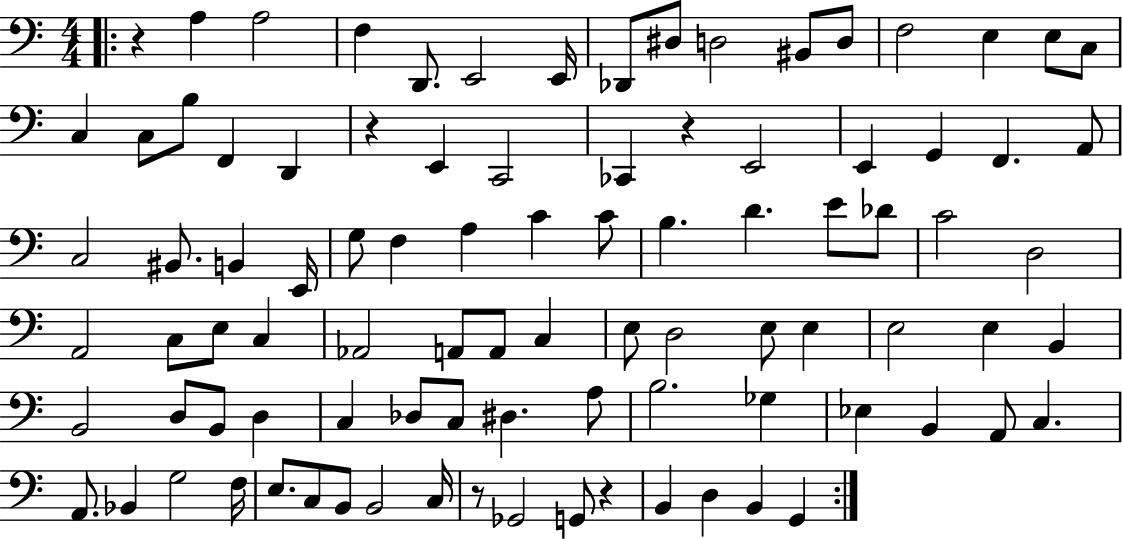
X:1
T:
M:4/4
L:1/8
K:C clef=bass
|: z2 A,2 A,4 | F,2 D,,3/2 E,,4 E,,/2 | _D,, ^D, =D,4 ^B,, =D, | F,4 E,2 E, C, |
C,2 C, B, F,,2 D,,2 | z2 E,,2 C,,4 | _C,,2 z2 E,,4 | E,,2 G,,2 F,,3 A,, |
C,4 ^B,,3/2 =B,,2 E,,/2 | G, F,2 A,2 C2 C | B,3 D3 E _D | C4 D,4 |
A,,4 C, E, C,2 | _A,,4 =A,, =A,, C,2 | E, D,4 E, E,2 | E,4 E,2 B,,2 |
B,,4 D, B,, D,2 | C,2 _D, C, ^D,3 A, | B,6 _G,2 | _E,2 B,,2 A,, C,3 |
A,,3/2 _B,,2 G,4 F,/2 | E,3/2 C, B,, B,,4 C,/2 | z _G,,4 =G,, z2 | B,,2 D,2 B,,2 G,,2 :|